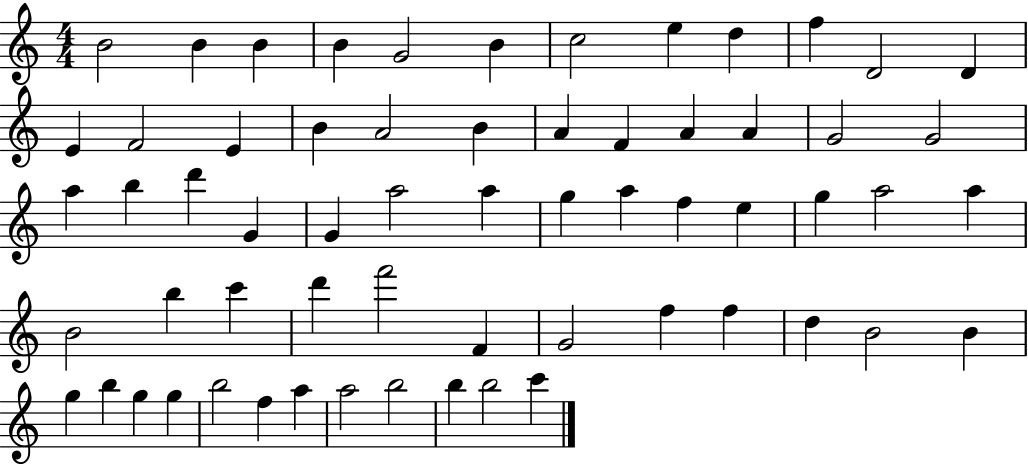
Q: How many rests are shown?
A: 0